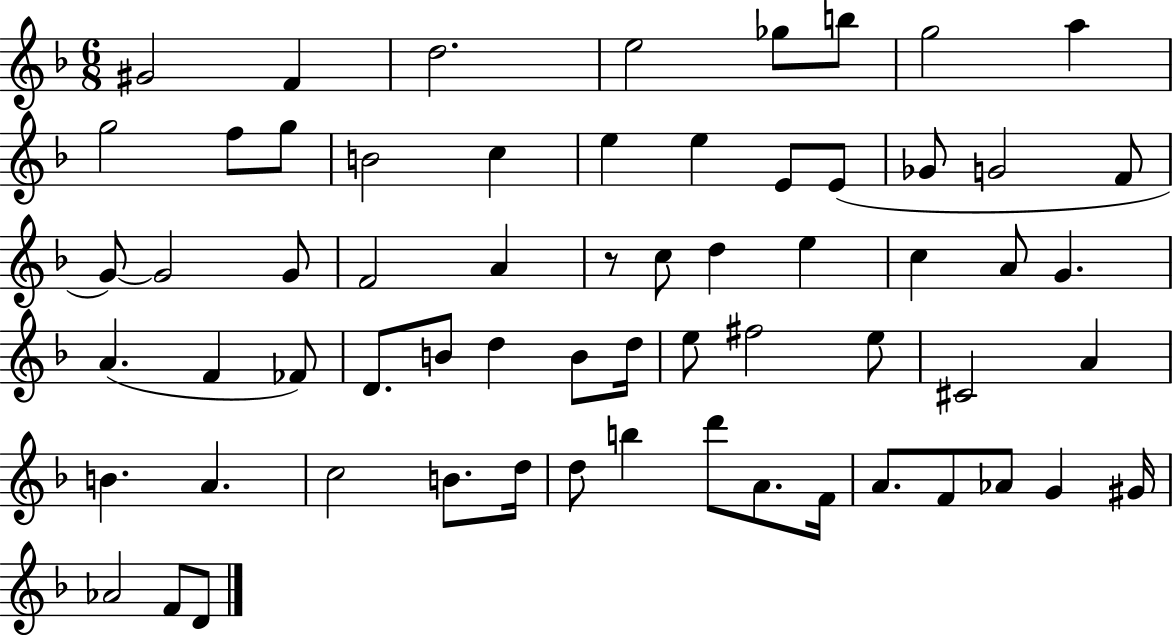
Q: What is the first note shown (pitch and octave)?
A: G#4